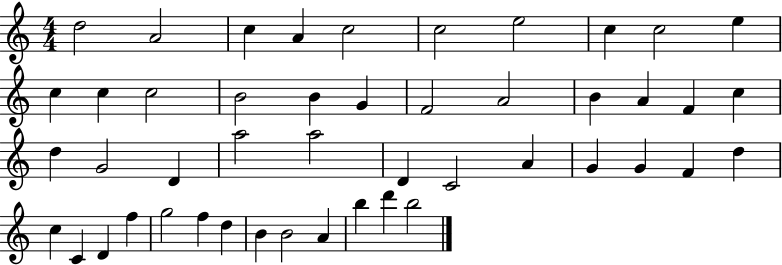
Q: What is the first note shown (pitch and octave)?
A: D5